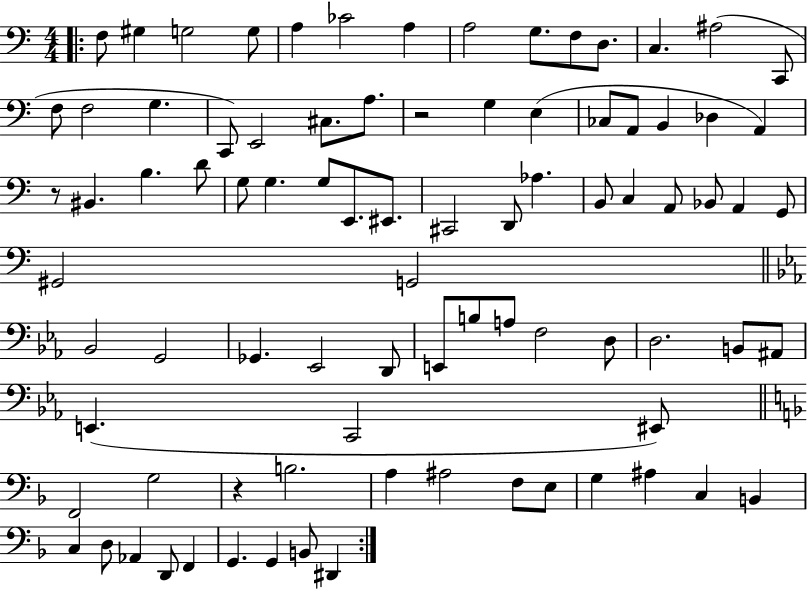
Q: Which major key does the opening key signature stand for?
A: C major